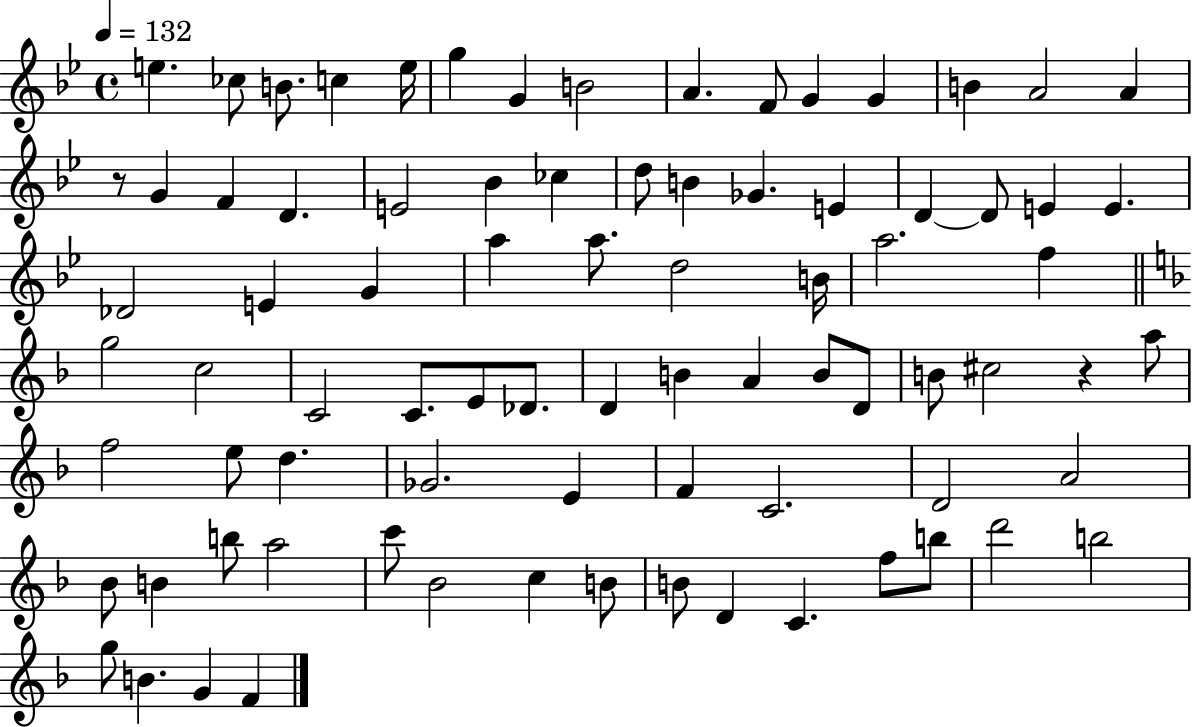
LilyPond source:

{
  \clef treble
  \time 4/4
  \defaultTimeSignature
  \key bes \major
  \tempo 4 = 132
  e''4. ces''8 b'8. c''4 e''16 | g''4 g'4 b'2 | a'4. f'8 g'4 g'4 | b'4 a'2 a'4 | \break r8 g'4 f'4 d'4. | e'2 bes'4 ces''4 | d''8 b'4 ges'4. e'4 | d'4~ d'8 e'4 e'4. | \break des'2 e'4 g'4 | a''4 a''8. d''2 b'16 | a''2. f''4 | \bar "||" \break \key f \major g''2 c''2 | c'2 c'8. e'8 des'8. | d'4 b'4 a'4 b'8 d'8 | b'8 cis''2 r4 a''8 | \break f''2 e''8 d''4. | ges'2. e'4 | f'4 c'2. | d'2 a'2 | \break bes'8 b'4 b''8 a''2 | c'''8 bes'2 c''4 b'8 | b'8 d'4 c'4. f''8 b''8 | d'''2 b''2 | \break g''8 b'4. g'4 f'4 | \bar "|."
}